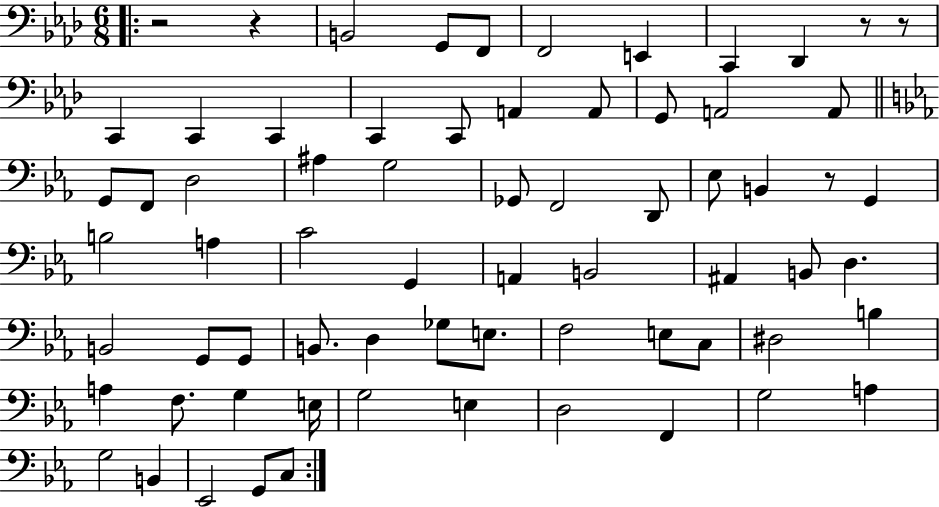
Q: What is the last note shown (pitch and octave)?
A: C3